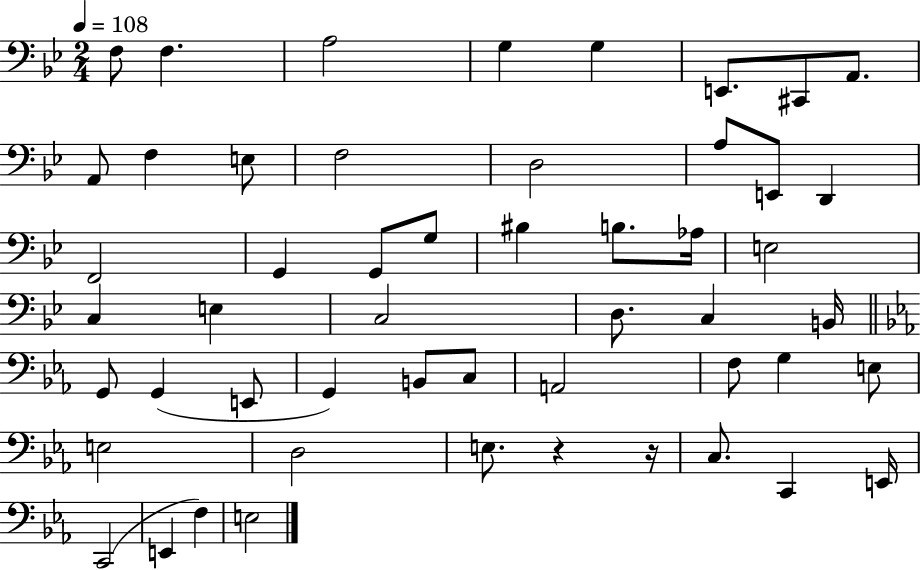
F3/e F3/q. A3/h G3/q G3/q E2/e. C#2/e A2/e. A2/e F3/q E3/e F3/h D3/h A3/e E2/e D2/q F2/h G2/q G2/e G3/e B#3/q B3/e. Ab3/s E3/h C3/q E3/q C3/h D3/e. C3/q B2/s G2/e G2/q E2/e G2/q B2/e C3/e A2/h F3/e G3/q E3/e E3/h D3/h E3/e. R/q R/s C3/e. C2/q E2/s C2/h E2/q F3/q E3/h